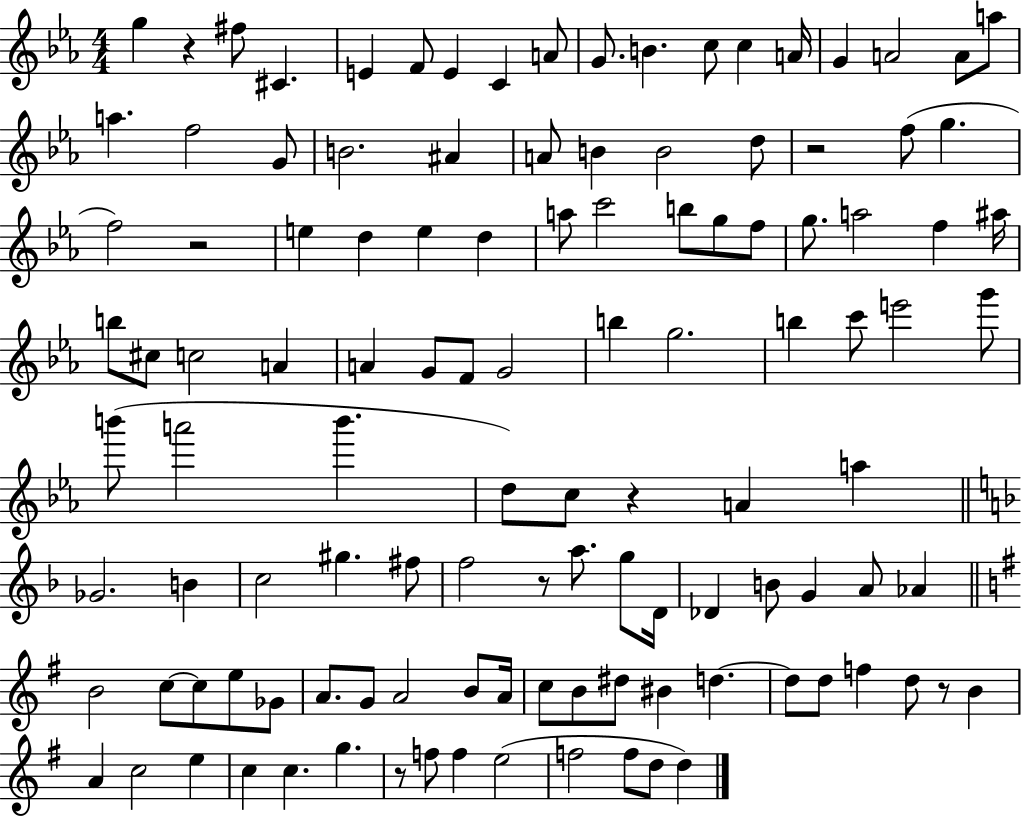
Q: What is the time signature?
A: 4/4